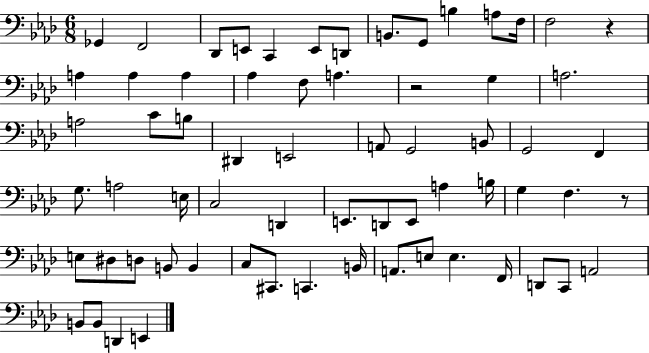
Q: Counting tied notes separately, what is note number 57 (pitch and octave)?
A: D2